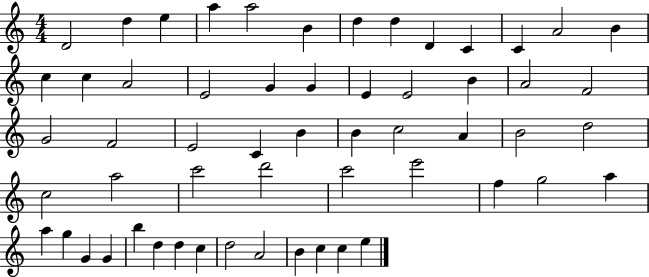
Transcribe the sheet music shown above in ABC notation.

X:1
T:
M:4/4
L:1/8
K:C
D4 d2 e2 | a2 a4 B2 | d2 d2 D2 C2 | C2 A4 B2 |
c2 c2 A4 | E4 G2 G2 | E2 E4 B2 | A4 F4 |
G4 F4 | E4 C2 B2 | B2 c4 A2 | B4 d4 |
c4 a4 | c'4 d'4 | c'4 e'4 | f2 g4 a2 |
a2 g2 G2 G2 | b2 d2 d2 c2 | d4 A4 | B2 c2 c2 e2 |]